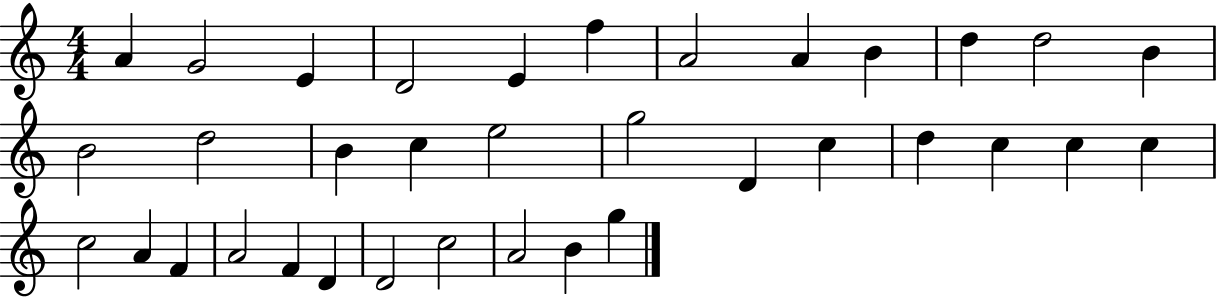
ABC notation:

X:1
T:
M:4/4
L:1/8
K:C
A2 G4 E2 | D4 E2 f2 | A4 A2 B2 | d2 d4 B2 |
B4 d4 | B2 c2 e4 | g4 D2 c2 | d2 c2 c2 c2 |
c4 A2 F2 | A4 F2 D2 | D4 c4 | A4 B2 g2 |]